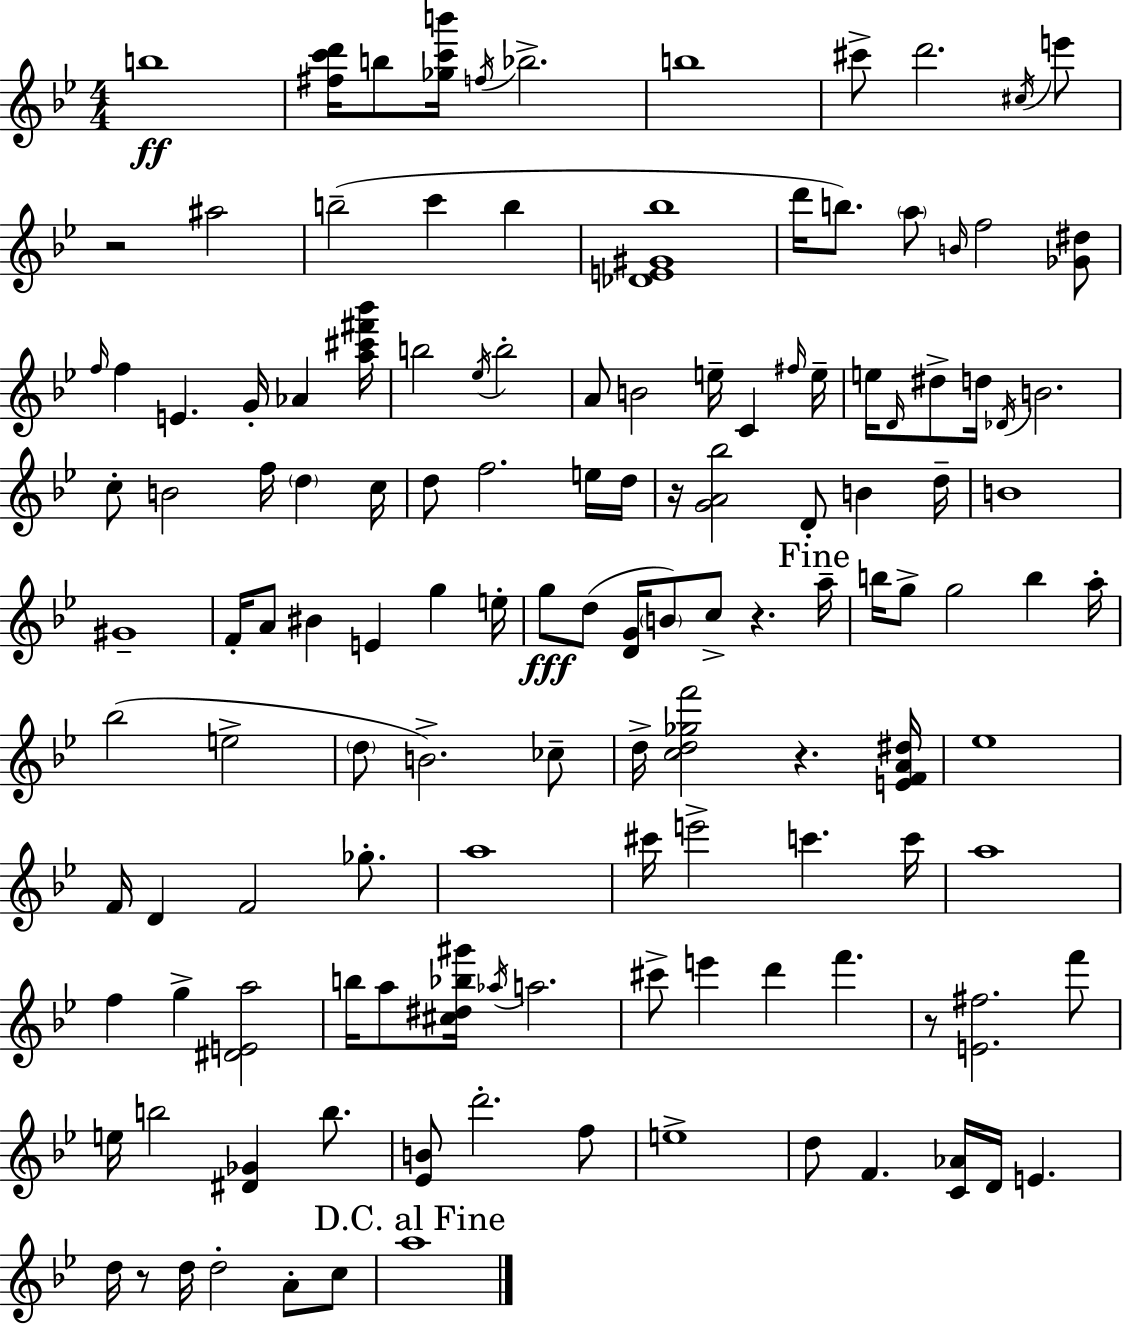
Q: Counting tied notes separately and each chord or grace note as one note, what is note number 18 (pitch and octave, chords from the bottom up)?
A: B5